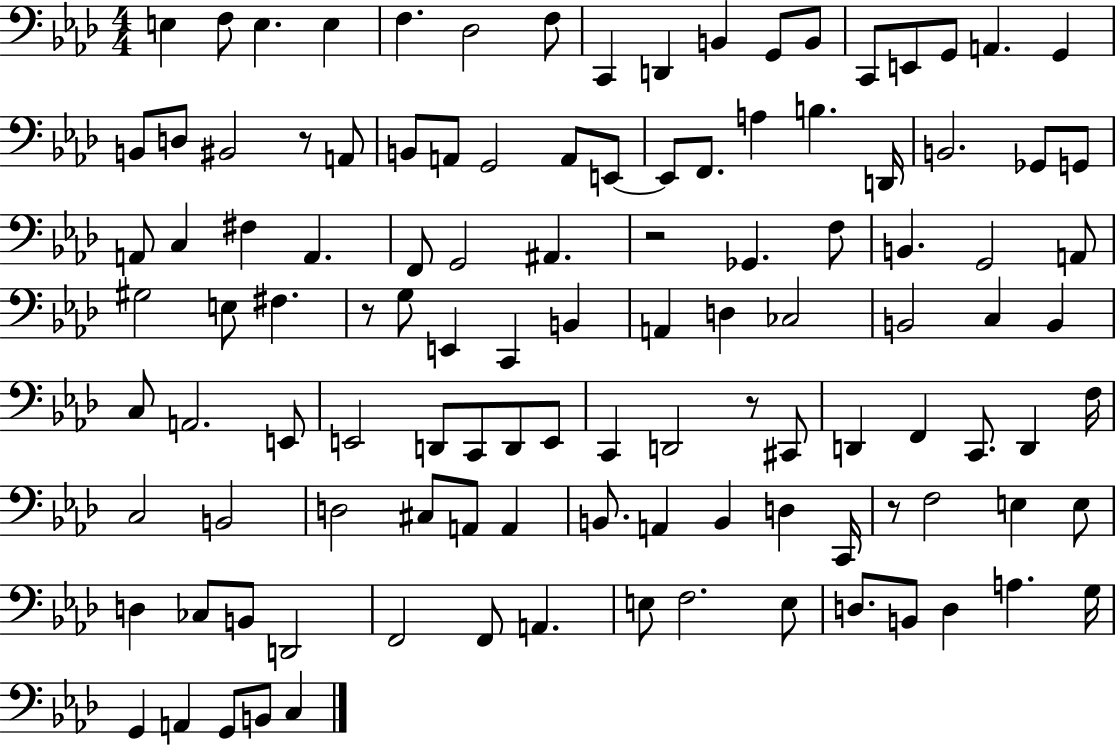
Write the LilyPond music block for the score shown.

{
  \clef bass
  \numericTimeSignature
  \time 4/4
  \key aes \major
  e4 f8 e4. e4 | f4. des2 f8 | c,4 d,4 b,4 g,8 b,8 | c,8 e,8 g,8 a,4. g,4 | \break b,8 d8 bis,2 r8 a,8 | b,8 a,8 g,2 a,8 e,8~ | e,8 f,8. a4 b4. d,16 | b,2. ges,8 g,8 | \break a,8 c4 fis4 a,4. | f,8 g,2 ais,4. | r2 ges,4. f8 | b,4. g,2 a,8 | \break gis2 e8 fis4. | r8 g8 e,4 c,4 b,4 | a,4 d4 ces2 | b,2 c4 b,4 | \break c8 a,2. e,8 | e,2 d,8 c,8 d,8 e,8 | c,4 d,2 r8 cis,8 | d,4 f,4 c,8. d,4 f16 | \break c2 b,2 | d2 cis8 a,8 a,4 | b,8. a,4 b,4 d4 c,16 | r8 f2 e4 e8 | \break d4 ces8 b,8 d,2 | f,2 f,8 a,4. | e8 f2. e8 | d8. b,8 d4 a4. g16 | \break g,4 a,4 g,8 b,8 c4 | \bar "|."
}